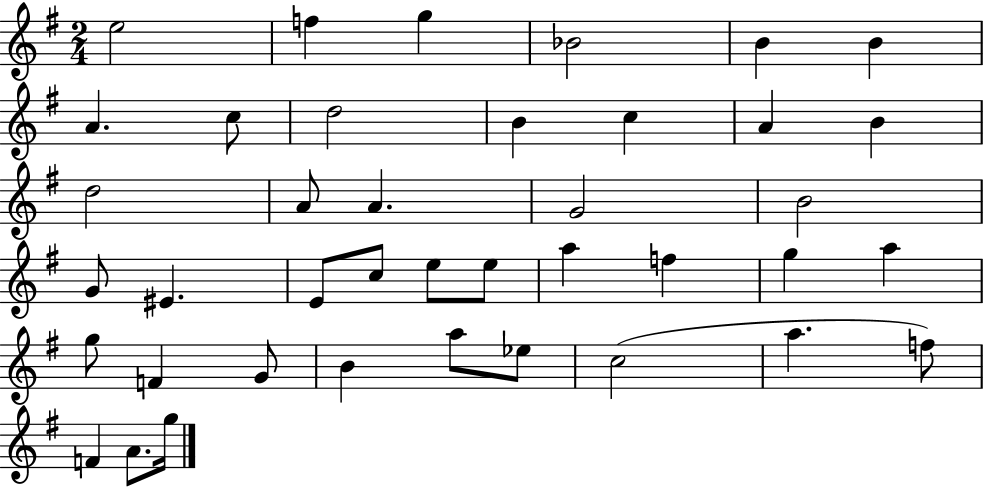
X:1
T:
M:2/4
L:1/8
K:G
e4 | =f2 g2 | _B4 | B2 B2 |
A3 c | d4 | B2 c2 | A2 B2 |
d4 | A A3 | G4 | B4 |
G ^E3 | E c e e | a2 =f2 | g2 a2 |
g =F2 G | B2 a _e | (c4 | a3 =f) |
=F2 A3/2 g/2 |]